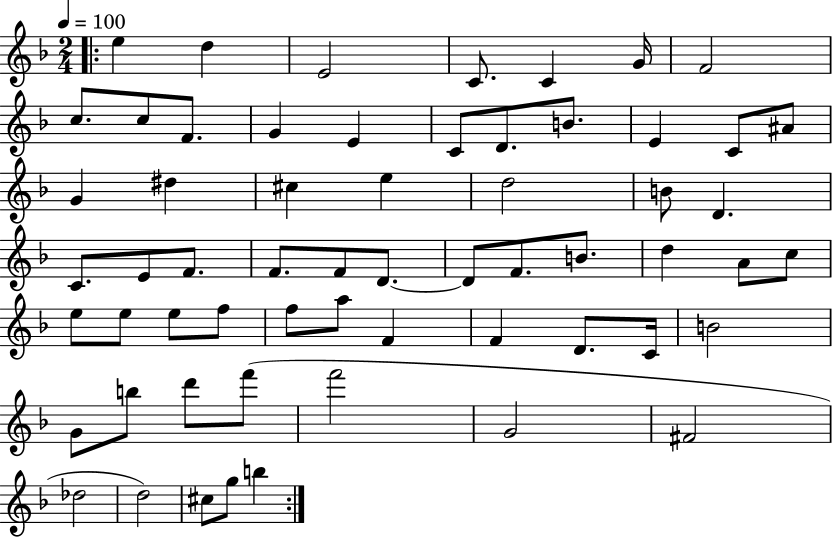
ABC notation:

X:1
T:
M:2/4
L:1/8
Q:1/4=100
K:F
|: e2 d2 | E4 | C3/2 C2 G/2 | F4 |
c3/2 c F3/2 | G2 E2 | C D3/2 =B3/2 | E2 C ^A |
G2 ^d2 | ^c2 e2 | d4 | =B D3 |
C3/2 E F3/2 | F3/2 F D3/2- | D F3/2 =B3/2 | d2 A c |
e e e f | f a F2 | F2 D3/2 C/2 | =B4 |
G =b d' (f' | f'4 | G4 | ^F4 |
_d4 | d4) | ^c g =b2 :|